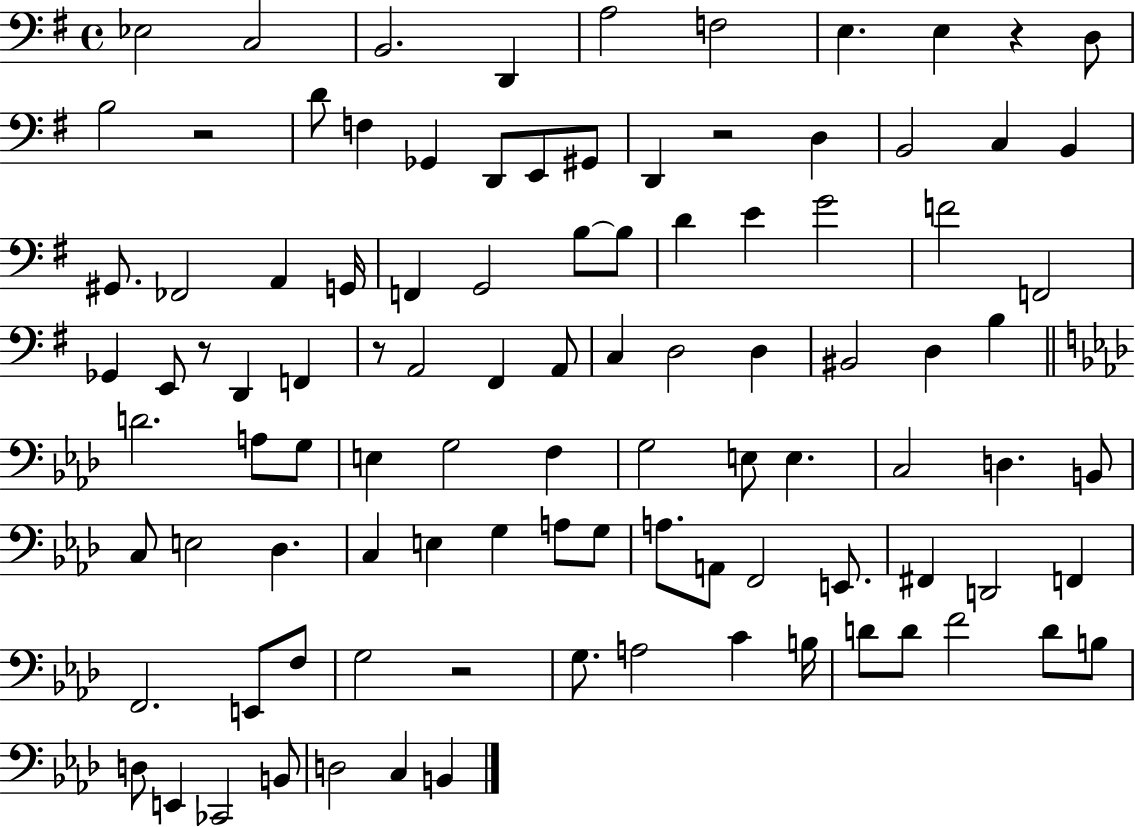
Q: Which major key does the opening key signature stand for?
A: G major